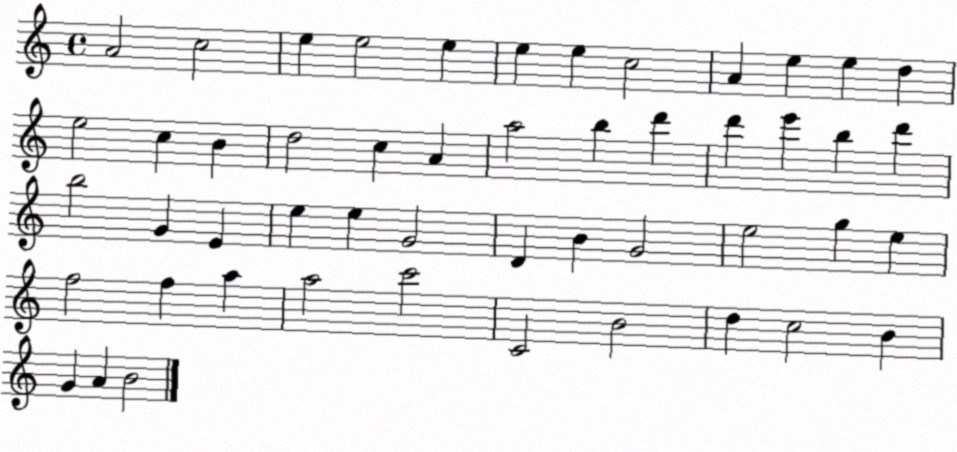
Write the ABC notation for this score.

X:1
T:
M:C
L:1/8
K:C
A4 c4 | e2 e4 e2 | e2 e2 c4 | A2 e2 e2 d2 |
e4 c2 B2 | d4 c2 A2 | a4 b2 d'2 | d'2 e'2 b2 d'2 |
b4 G2 E2 | e2 e2 G4 | D2 B2 G4 | e4 g2 e2 |
f4 f2 a2 | a4 c'4 | C4 B4 | d2 c4 B2 |
G2 A2 B4 |]